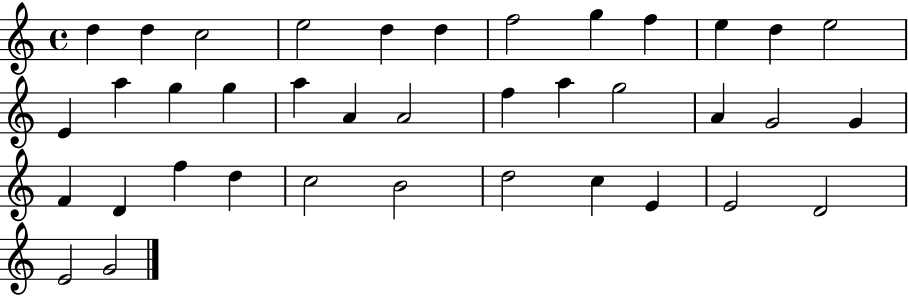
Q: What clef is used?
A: treble